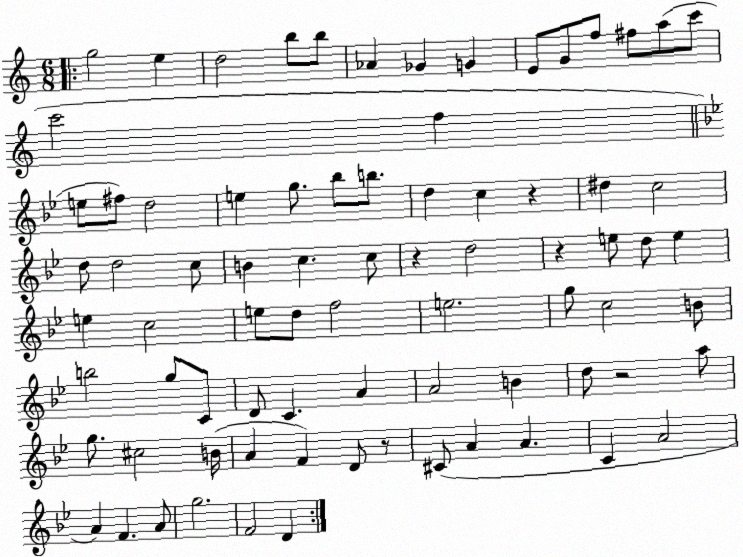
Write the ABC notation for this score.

X:1
T:
M:6/8
L:1/8
K:C
|: g4 e2 | d4 b b | _A2 _G2 =G2 | E G f ^f (a c' |
c'4 f2 ||
K:Bb
=e ^f) d4 | =e2 g3/2 b =b3/2 | d2 c2 z2 | ^d2 c4 |
d d4 c | =B2 c3 c | z2 d4 | z2 =e d =e2 |
=e2 c4 | =e d f4 | =e6 | g c4 =B |
=b4 g C | D C3 A2 | A4 =B2 | d z4 a |
g3/2 ^c4 (=B/2 | A2 F2) D z | (^C A2 A3 | C2 A4 |
A2) F3 A | g6 | F4 D2 :|